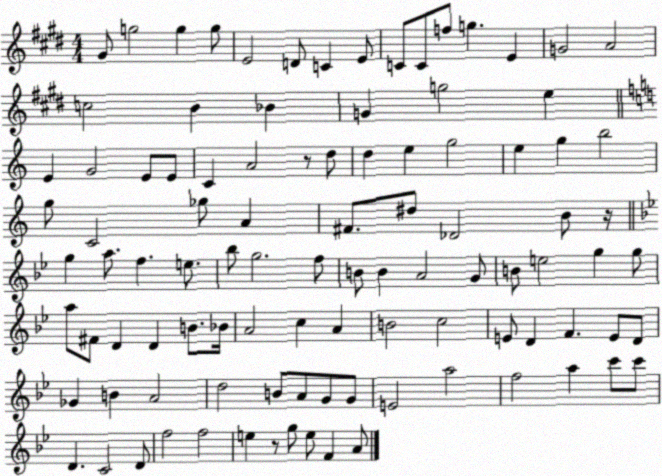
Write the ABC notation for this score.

X:1
T:
M:4/4
L:1/8
K:E
G =g4 =g2 =g | E4 =D =C2 E | =C =C =f =g3 E2 | =G4 A4 |
=c4 B2 _B2 | =G2 =g4 e2 ||
K:C
E2 G4 E E | C2 A4 z d | d2 e2 g4 | e2 g2 b4 |
g C4 _g A2 | ^F3/2 ^d _D4 B z/2 ||
K:Bb
g2 a3/2 f3 =e3/2 | b g6 f | =B =B2 A4 G | =B =e4 g2 g |
a ^F D2 D2 =B3/2 _B/2 | A4 c2 A2 | =B4 c4 | =E D2 F3 =E D |
_G2 =B2 A4 | d4 =B A G G | =E4 a4 | f4 a2 c' c' |
D3 C4 D | f4 f4 | =e2 z g =e F2 A |]